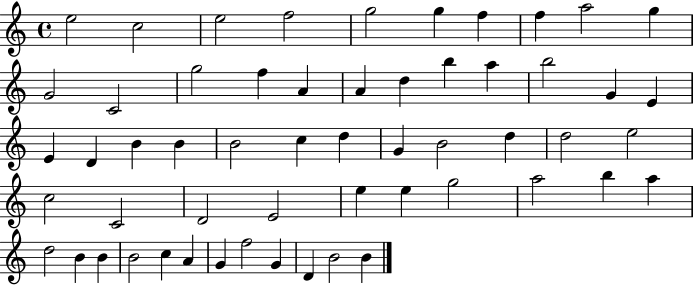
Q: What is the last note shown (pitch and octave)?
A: B4